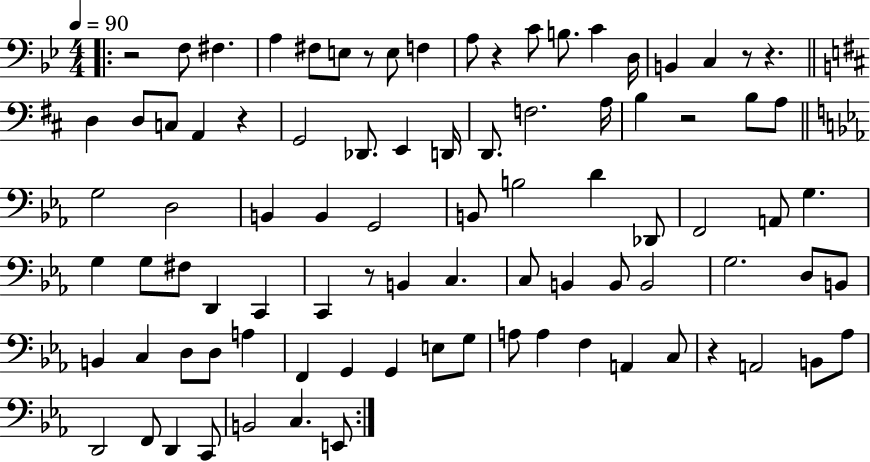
X:1
T:
M:4/4
L:1/8
Q:1/4=90
K:Bb clef=bass
|: z4 F, ^F,3 | A,2 ^F, =E, z =E, =F,2 | A, z2 C =B,3/2 C2 D,/2 | =B,,2 C,2 z z3 ||
K:Bm clef=bass
D,2 D, =C, A,,2 z2 | G,,4 _D,,3/2 E,,2 =D,,/2 | D,,3/2 =F,6 A,/2 | B,2 z4 B, A, ||
K:Eb clef=bass
G,4 D,4 | =B,,2 =B,,2 G,,4 | =B,, =B,4 D2 _D,, | F,,4 =A,, G,3 |
G,2 G, ^F, D,,2 C,,2 | C,,2 z =B,,2 C,3 | C, =B,,2 =B,, =B,,4 | G,6 D, =B,, |
=B,,2 C,2 D, D, =A,2 | F,,2 G,,2 G,,2 =E, G, | =A, =A,2 F,2 =A,,2 C, | z2 =A,,4 =B,, _A, |
D,,4 F,, D,,2 C,, | =B,,4 C,3 =E,, :|